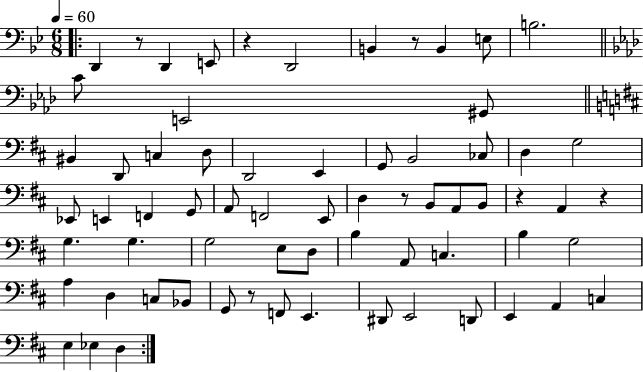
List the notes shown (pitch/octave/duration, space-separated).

D2/q R/e D2/q E2/e R/q D2/h B2/q R/e B2/q E3/e B3/h. C4/e E2/h G#2/e B#2/q D2/e C3/q D3/e D2/h E2/q G2/e B2/h Cb3/e D3/q G3/h Eb2/e E2/q F2/q G2/e A2/e F2/h E2/e D3/q R/e B2/e A2/e B2/e R/q A2/q R/q G3/q. G3/q. G3/h E3/e D3/e B3/q A2/e C3/q. B3/q G3/h A3/q D3/q C3/e Bb2/e G2/e R/e F2/e E2/q. D#2/e E2/h D2/e E2/q A2/q C3/q E3/q Eb3/q D3/q